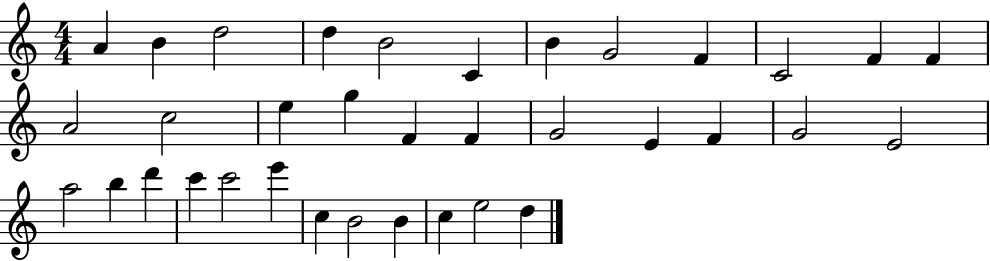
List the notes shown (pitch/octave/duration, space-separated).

A4/q B4/q D5/h D5/q B4/h C4/q B4/q G4/h F4/q C4/h F4/q F4/q A4/h C5/h E5/q G5/q F4/q F4/q G4/h E4/q F4/q G4/h E4/h A5/h B5/q D6/q C6/q C6/h E6/q C5/q B4/h B4/q C5/q E5/h D5/q